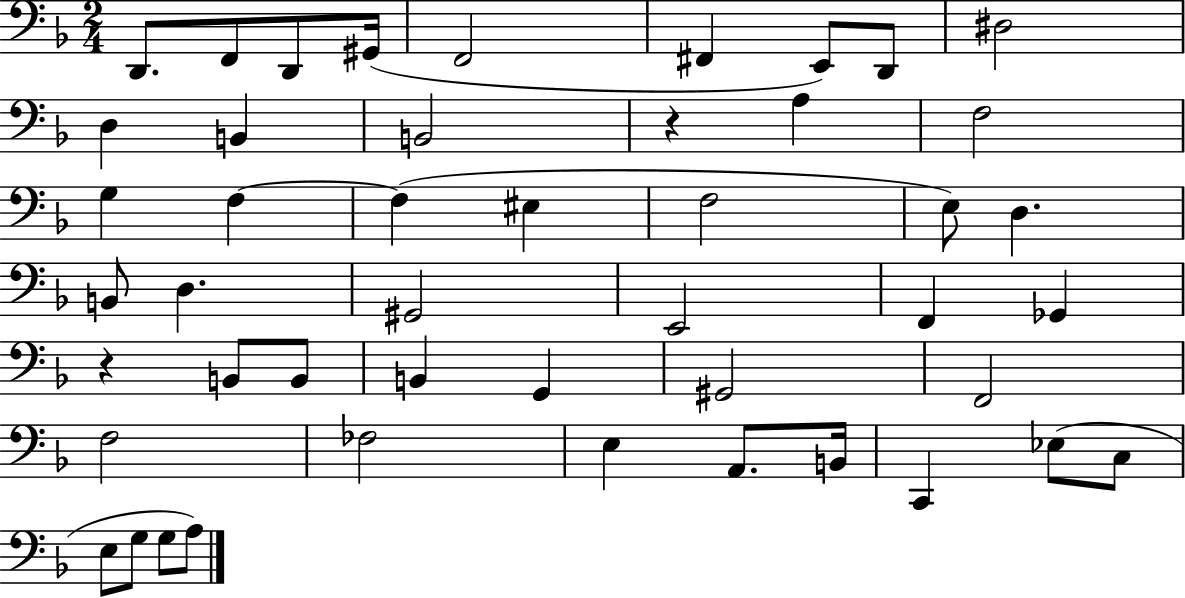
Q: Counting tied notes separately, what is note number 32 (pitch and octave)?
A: G#2